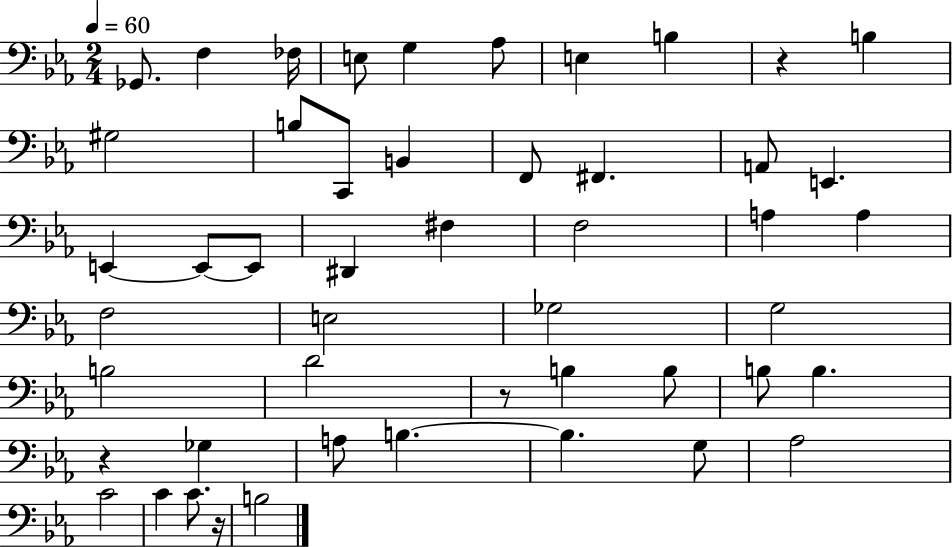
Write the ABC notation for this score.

X:1
T:
M:2/4
L:1/8
Q:1/4=60
K:Eb clef=bass
_G,,3/2 F,2 _F,/2 | =E, G,2 A, | =E,2 =B,2 | z2 =B,2 |
^G,4 | =B, C,, =B,,2 | F,, ^F,,3 | =A,, =E,,3 |
=E,,2- =E,,- =E,, | ^D,,2 ^F,2 | F,4 | =A,2 =A,2 |
F,4 | =E,4 | _G,4 | G,4 |
=B,4 | D4 | z =B,2 =B, | =B, =B,3 |
z2 _G,2 | =A, =B,3- | =B,3 G, | A,4 |
C4 | C2 C3/2 z/2 | =B,4 |]